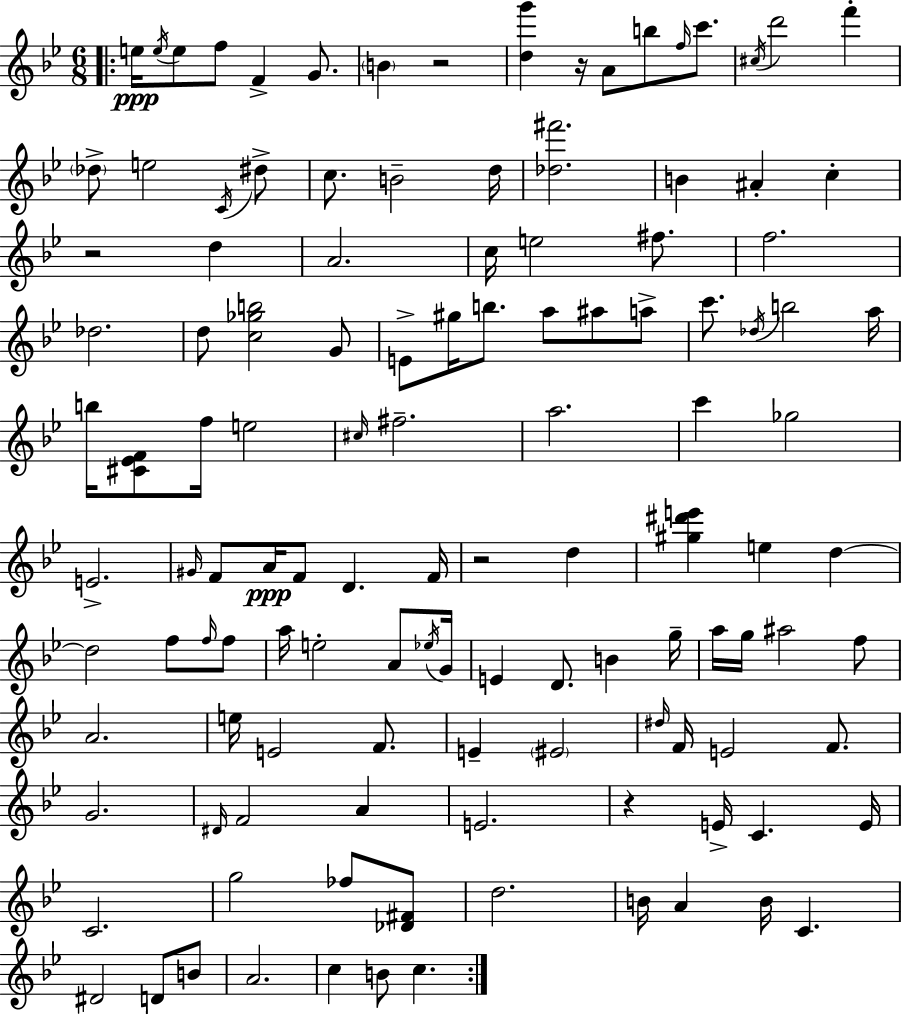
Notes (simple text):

E5/s {E5/s} E5/e F5/e F4/q G4/e. B4/q R/h [D5,G6]/q R/s A4/e B5/e {F5/s} C6/e. {C#5/s} D6/h F6/q Db5/e E5/h {C4/s} D#5/e C5/e. B4/h D5/s [Db5,F#6]/h. B4/q A#4/q C5/q R/h D5/q A4/h. C5/s E5/h F#5/e. F5/h. Db5/h. D5/e [C5,Gb5,B5]/h G4/e E4/e G#5/s B5/e. A5/e A#5/e A5/e C6/e. {Db5/s} B5/h A5/s B5/s [C#4,Eb4,F4]/e F5/s E5/h {C#5/s} F#5/h. A5/h. C6/q Gb5/h E4/h. {G#4/s} F4/e A4/s F4/e D4/q. F4/s R/h D5/q [G#5,D#6,E6]/q E5/q D5/q D5/h F5/e {F5/s} F5/e A5/s E5/h A4/e {Eb5/s} G4/s E4/q D4/e. B4/q G5/s A5/s G5/s A#5/h F5/e A4/h. E5/s E4/h F4/e. E4/q E#4/h {D#5/s} F4/s E4/h F4/e. G4/h. {D#4/s} F4/h A4/q E4/h. R/q E4/s C4/q. E4/s C4/h. G5/h Fb5/e [Db4,F#4]/e D5/h. B4/s A4/q B4/s C4/q. D#4/h D4/e B4/e A4/h. C5/q B4/e C5/q.